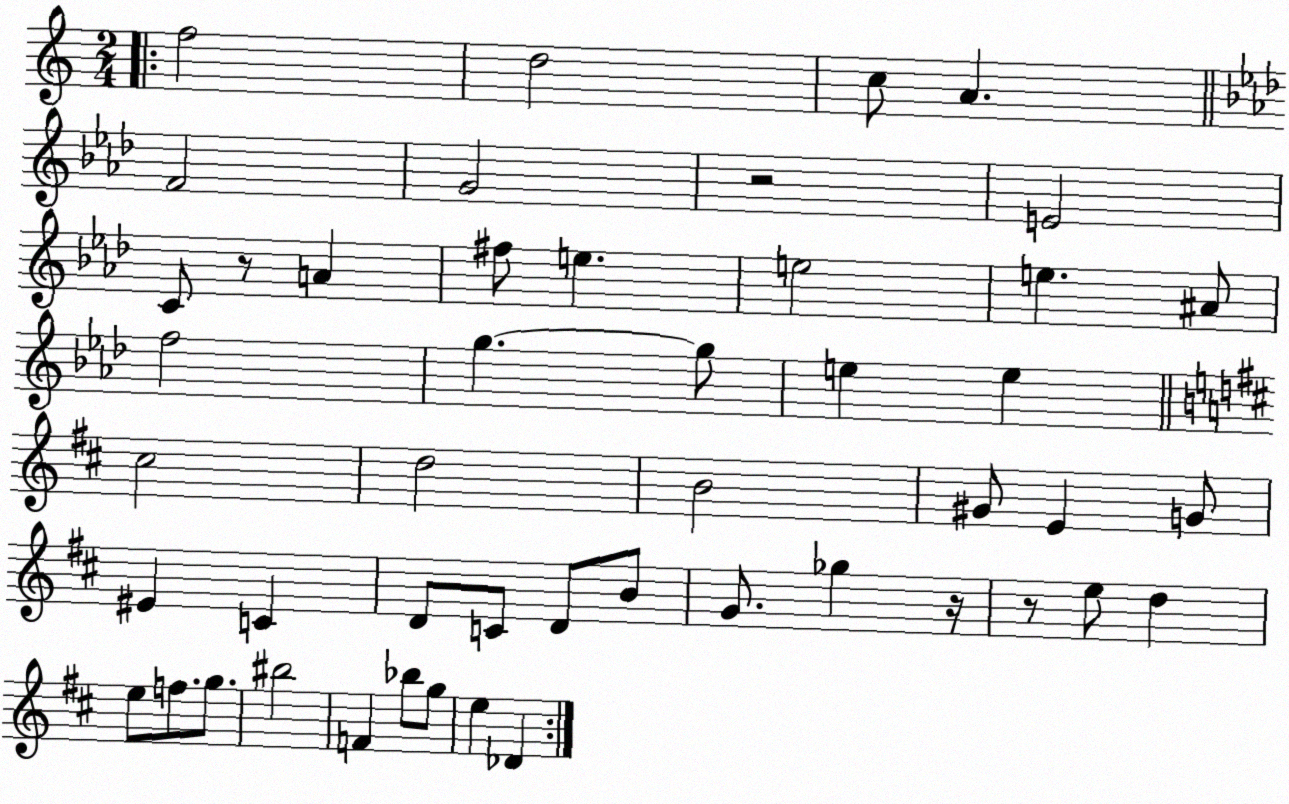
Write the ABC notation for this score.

X:1
T:
M:2/4
L:1/8
K:C
|: f4 | d4 | c A3 ||
K:Fm
F4 | G4 | z4 | =E4 |
C z =A2 | ^f =e3 | =e4 | =e3 ^A |
f4 | g3- g | =e2 =e2 ||
K:D
c4 | d4 | B4 | ^G E2 =G |
^E2 =C2 | D =C D B | G3/2 _g2 z/2 | z e d2 |
e =f3/2 g3/2 | ^b4 | =F2 _b g | e2 _D2 :|